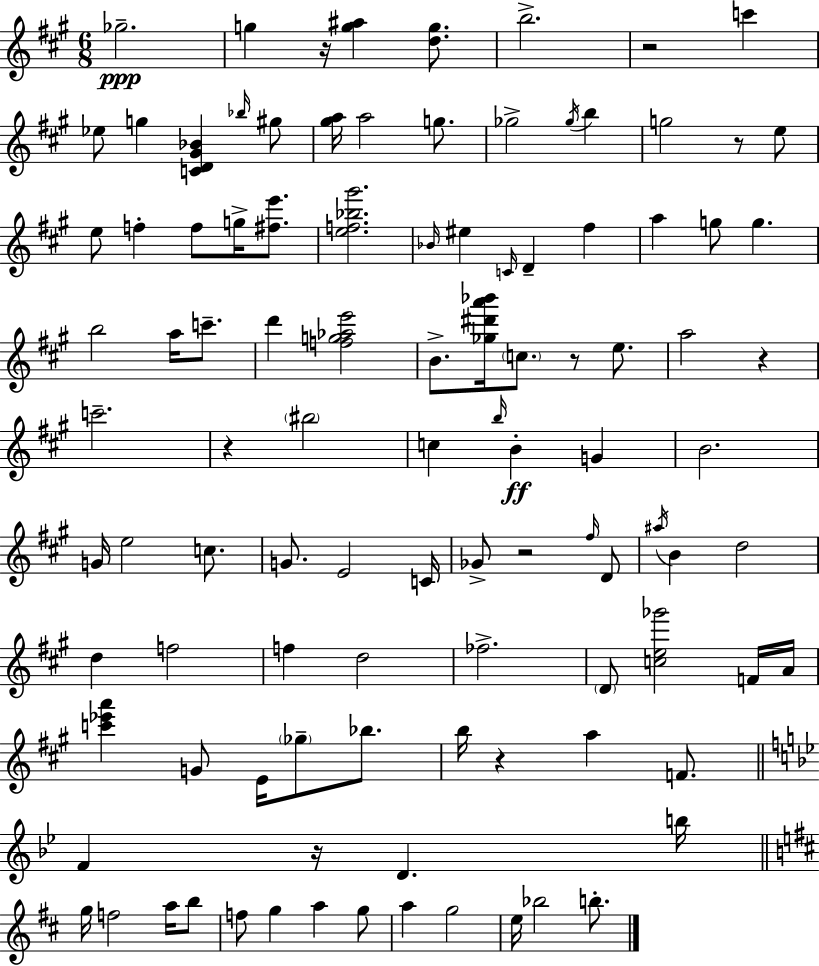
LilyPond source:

{
  \clef treble
  \numericTimeSignature
  \time 6/8
  \key a \major
  ges''2.--\ppp | g''4 r16 <g'' ais''>4 <d'' g''>8. | b''2.-> | r2 c'''4 | \break ees''8 g''4 <c' d' gis' bes'>4 \grace { bes''16 } gis''8 | <gis'' a''>16 a''2 g''8. | ges''2-> \acciaccatura { ges''16 } b''4 | g''2 r8 e''8 | \break e''8 f''4-. f''8 g''16-> <fis'' e'''>8. | <e'' f'' bes'' gis'''>2. | \grace { bes'16 } eis''4 \grace { c'16 } d'4-- fis''4 | a''4 g''8 g''4. | \break b''2 a''16 c'''8.-- | d'''4 <f'' g'' aes'' e'''>2 | b'8.-> <ges'' dis''' a''' bes'''>16 \parenthesize c''8. r8 e''8. | a''2 r4 | \break c'''2.-- | r4 \parenthesize bis''2 | c''4 \grace { b''16 }\ff b'4-. g'4 | b'2. | \break g'16 e''2 c''8. | g'8. e'2 c'16 | ges'8-> r2 \grace { fis''16 } d'8 | \acciaccatura { ais''16 } b'4 d''2 | \break d''4 f''2 | f''4 d''2 | fes''2.-> | \parenthesize d'8 <c'' e'' ges'''>2 f'16 a'16 | \break <c''' ees''' a'''>4 g'8 e'16 \parenthesize ges''8-- bes''8. | b''16 r4 a''4 f'8. | \bar "||" \break \key g \minor f'4 r16 d'4. b''16 | \bar "||" \break \key d \major g''16 f''2 a''16 b''8 | f''8 g''4 a''4 g''8 | a''4 g''2 | e''16 bes''2 b''8.-. | \break \bar "|."
}